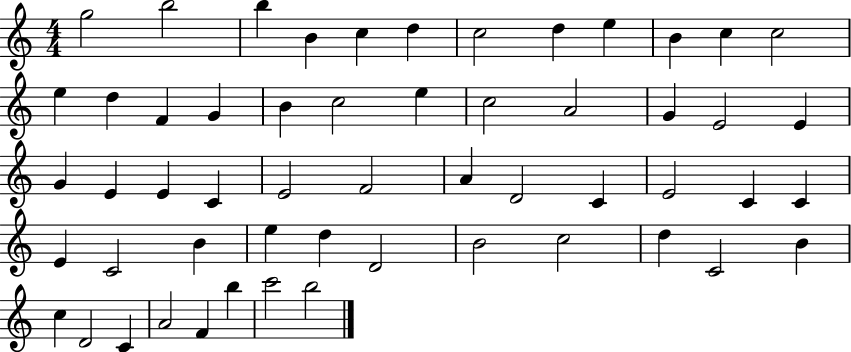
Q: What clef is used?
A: treble